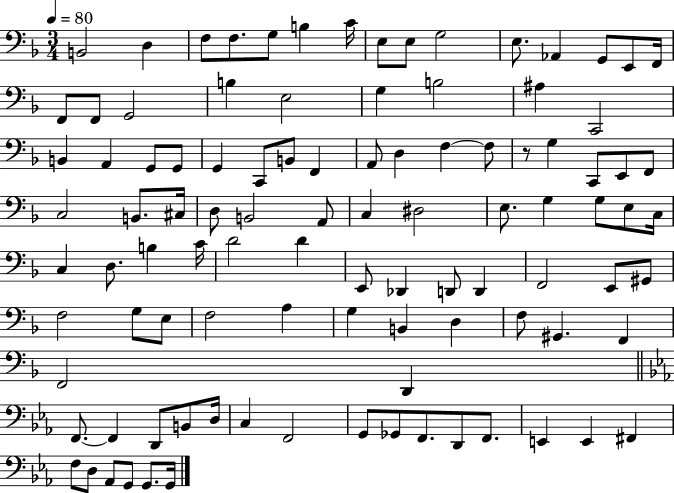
B2/h D3/q F3/e F3/e. G3/e B3/q C4/s E3/e E3/e G3/h E3/e. Ab2/q G2/e E2/e F2/s F2/e F2/e G2/h B3/q E3/h G3/q B3/h A#3/q C2/h B2/q A2/q G2/e G2/e G2/q C2/e B2/e F2/q A2/e D3/q F3/q F3/e R/e G3/q C2/e E2/e F2/e C3/h B2/e. C#3/s D3/e B2/h A2/e C3/q D#3/h E3/e. G3/q G3/e E3/e C3/s C3/q D3/e. B3/q C4/s D4/h D4/q E2/e Db2/q D2/e D2/q F2/h E2/e G#2/e F3/h G3/e E3/e F3/h A3/q G3/q B2/q D3/q F3/e G#2/q. F2/q F2/h D2/q F2/e. F2/q D2/e B2/e D3/s C3/q F2/h G2/e Gb2/e F2/e. D2/e F2/e. E2/q E2/q F#2/q F3/e D3/e Ab2/e G2/e G2/e. G2/s